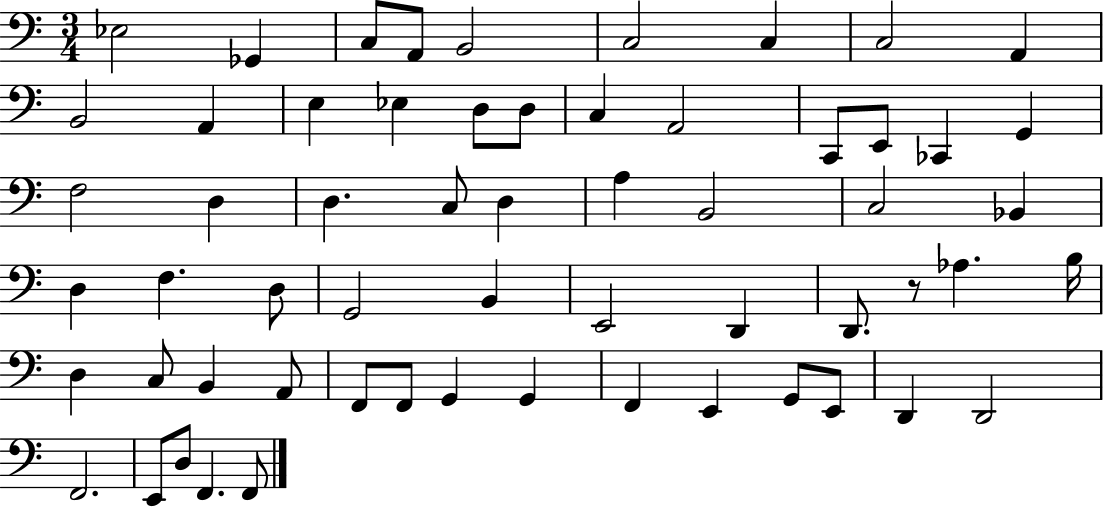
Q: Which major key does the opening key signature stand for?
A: C major